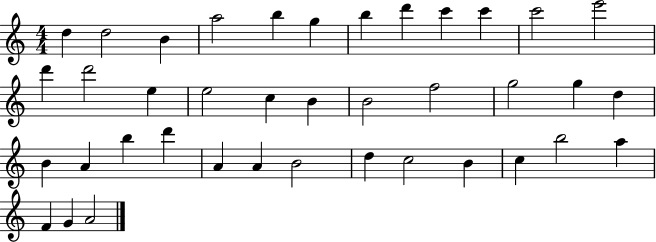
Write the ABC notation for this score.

X:1
T:
M:4/4
L:1/8
K:C
d2 d4 B2 | a4 b2 g2 | b2 d'2 c'2 c'2 | c'4 e'4 |
d'2 d'4 e2 | e4 c2 B2 | B4 f4 | g4 g2 d2 |
B2 A2 b2 d'2 | A2 A2 B4 | d2 c4 B2 | c2 b4 a2 |
F2 G2 A4 |]